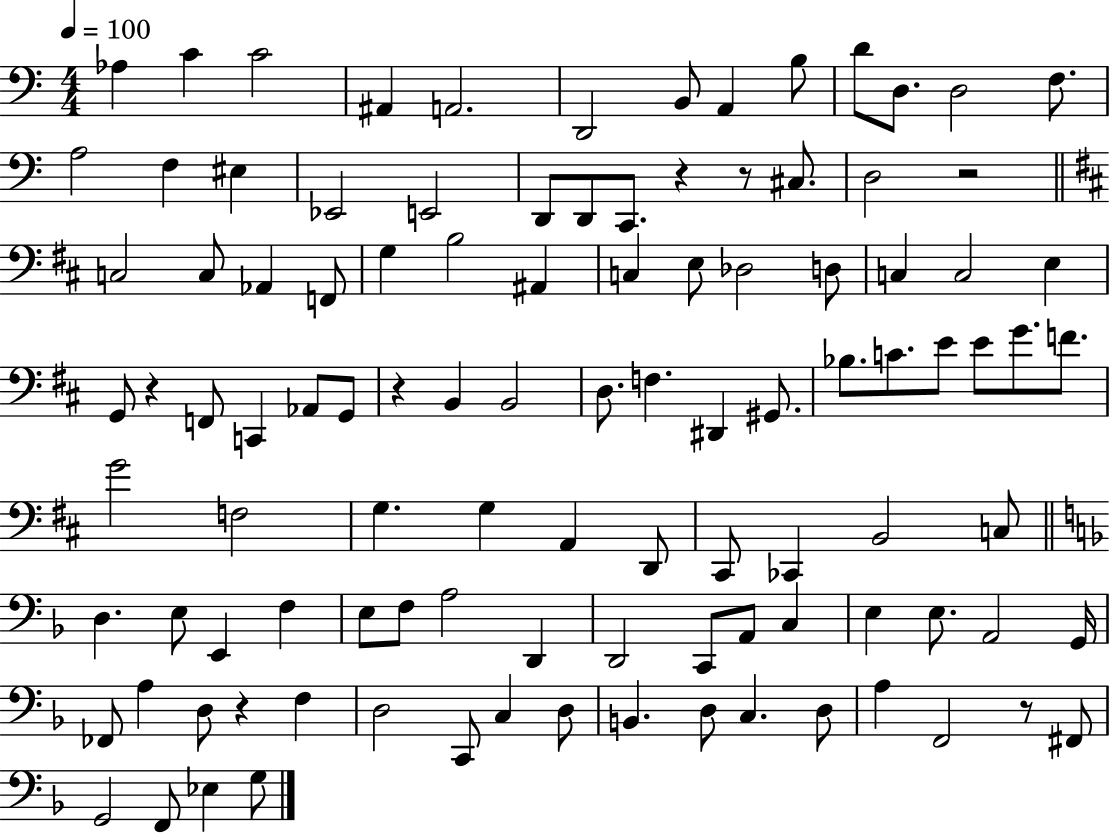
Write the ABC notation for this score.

X:1
T:
M:4/4
L:1/8
Q:1/4=100
K:C clef=bass
_A,2 C2 C4 | ^A,,2 =A,,6 | D,,4 B,, A,,2 B, | D D,3/2 D,4 F,3/2 |
A,4 F,2 ^E,2 | _E,,4 =E,,4 | D,, D,, C,,3/2 z2 z ^C,3/2 | D,4 z4 ||
K:Bm clef=bass
=C,4 =C, _A,,2 =F,, | G,2 B,4 ^A,,2 | =C,2 E, _D,4 =D, | =C,2 =C,4 E,2 |
G,, z2 =F,, =C,,2 _A,, G,, | z2 B,,2 B,,4 | D,3/2 =F,3 ^D,,2 ^G,,3/2 | _B,3/2 =C3/2 E E G3/2 =F3/2 |
G4 =F,4 | G,3 G,2 A,,2 D,, | C,, _C,,2 B,,4 =C, ||
K:F clef=bass
D,3 E, E,,2 F,2 | E, F, A,4 D,,2 | D,,4 C,, A,, C,2 | E,2 E,3/2 A,,4 G,,/2 |
_F,, A,2 D, z2 =F,2 | D,4 C,, C,2 D, | =B,,3 D, C,3 D, | A,2 F,,4 z ^F,, |
G,,4 F,, _E,2 G, |]